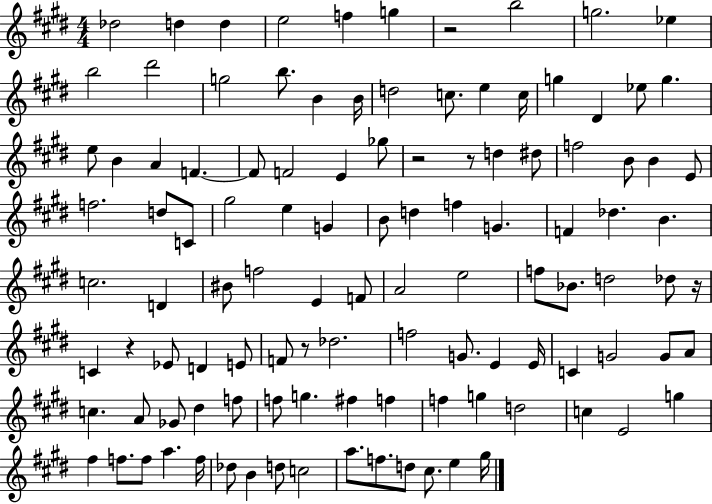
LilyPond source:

{
  \clef treble
  \numericTimeSignature
  \time 4/4
  \key e \major
  des''2 d''4 d''4 | e''2 f''4 g''4 | r2 b''2 | g''2. ees''4 | \break b''2 dis'''2 | g''2 b''8. b'4 b'16 | d''2 c''8. e''4 c''16 | g''4 dis'4 ees''8 g''4. | \break e''8 b'4 a'4 f'4.~ | f'8 f'2 e'4 ges''8 | r2 r8 d''4 dis''8 | f''2 b'8 b'4 e'8 | \break f''2. d''8 c'8 | gis''2 e''4 g'4 | b'8 d''4 f''4 g'4. | f'4 des''4. b'4. | \break c''2. d'4 | bis'8 f''2 e'4 f'8 | a'2 e''2 | f''8 bes'8. d''2 des''8 r16 | \break c'4 r4 ees'8 d'4 e'8 | f'8 r8 des''2. | f''2 g'8. e'4 e'16 | c'4 g'2 g'8 a'8 | \break c''4. a'8 ges'8 dis''4 f''8 | f''8 g''4. fis''4 f''4 | f''4 g''4 d''2 | c''4 e'2 g''4 | \break fis''4 f''8. f''8 a''4. f''16 | des''8 b'4 d''8 c''2 | a''8. f''8. d''8 cis''8. e''4 gis''16 | \bar "|."
}